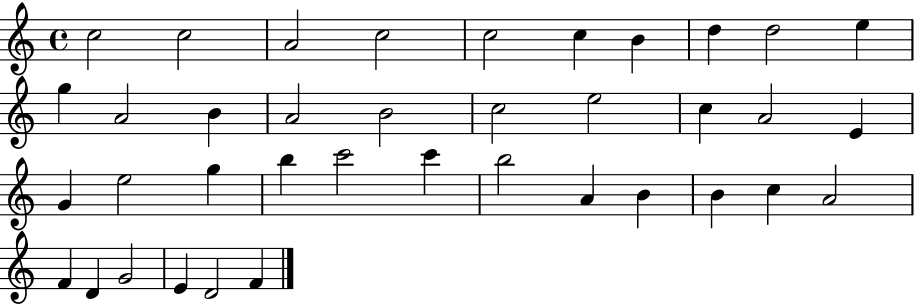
{
  \clef treble
  \time 4/4
  \defaultTimeSignature
  \key c \major
  c''2 c''2 | a'2 c''2 | c''2 c''4 b'4 | d''4 d''2 e''4 | \break g''4 a'2 b'4 | a'2 b'2 | c''2 e''2 | c''4 a'2 e'4 | \break g'4 e''2 g''4 | b''4 c'''2 c'''4 | b''2 a'4 b'4 | b'4 c''4 a'2 | \break f'4 d'4 g'2 | e'4 d'2 f'4 | \bar "|."
}